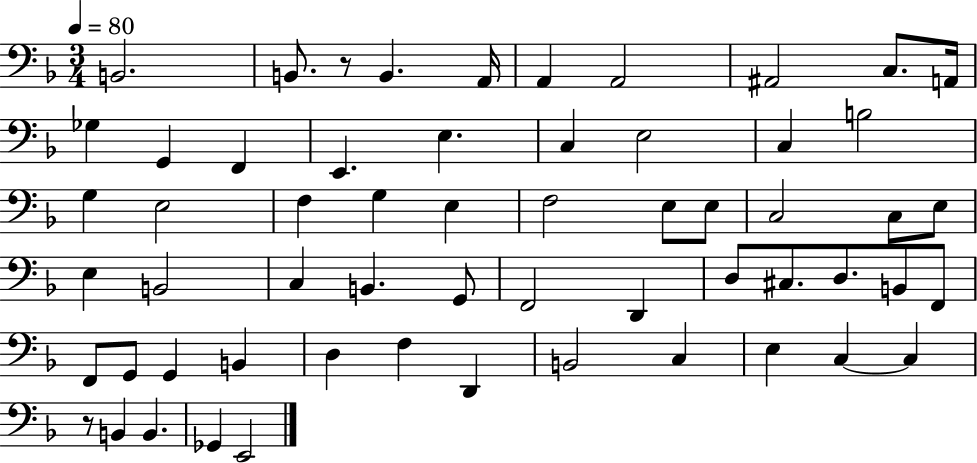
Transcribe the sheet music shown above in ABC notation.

X:1
T:
M:3/4
L:1/8
Q:1/4=80
K:F clef=bass
=B,,6 | =B,,3/2 z =B,,3 A,,/2 | A,,2 A,,4 | ^A,,4 C,3/2 =A,,/2 |
_G,2 =G,,2 F,,2 | E,,3 E,3 | C,2 E,4 | C,2 =B,4 |
G,2 E,4 | F,2 G,2 E,2 | F,4 E, E, | C,4 C, E, |
E,2 =B,,4 | C,2 =B,,3 G,, | F,,4 D,,2 | D, ^C,3/2 D,3/2 =B,, F,, |
F,, G,, G,,2 =B,,2 | D,2 F,2 D,,2 | =B,,4 C,2 | E,2 C,2- C,2 |
z =B,,2 =B,,3 | _G,,2 E,,4 |]